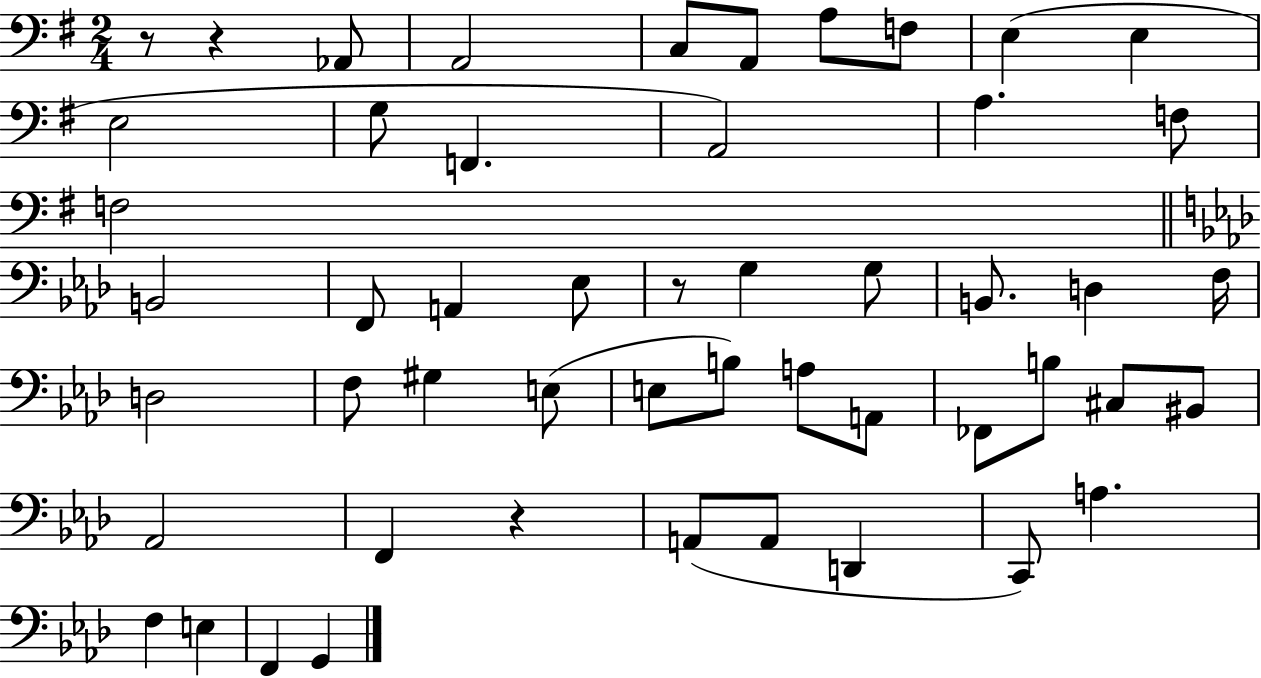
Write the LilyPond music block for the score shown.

{
  \clef bass
  \numericTimeSignature
  \time 2/4
  \key g \major
  r8 r4 aes,8 | a,2 | c8 a,8 a8 f8 | e4( e4 | \break e2 | g8 f,4. | a,2) | a4. f8 | \break f2 | \bar "||" \break \key f \minor b,2 | f,8 a,4 ees8 | r8 g4 g8 | b,8. d4 f16 | \break d2 | f8 gis4 e8( | e8 b8) a8 a,8 | fes,8 b8 cis8 bis,8 | \break aes,2 | f,4 r4 | a,8( a,8 d,4 | c,8) a4. | \break f4 e4 | f,4 g,4 | \bar "|."
}